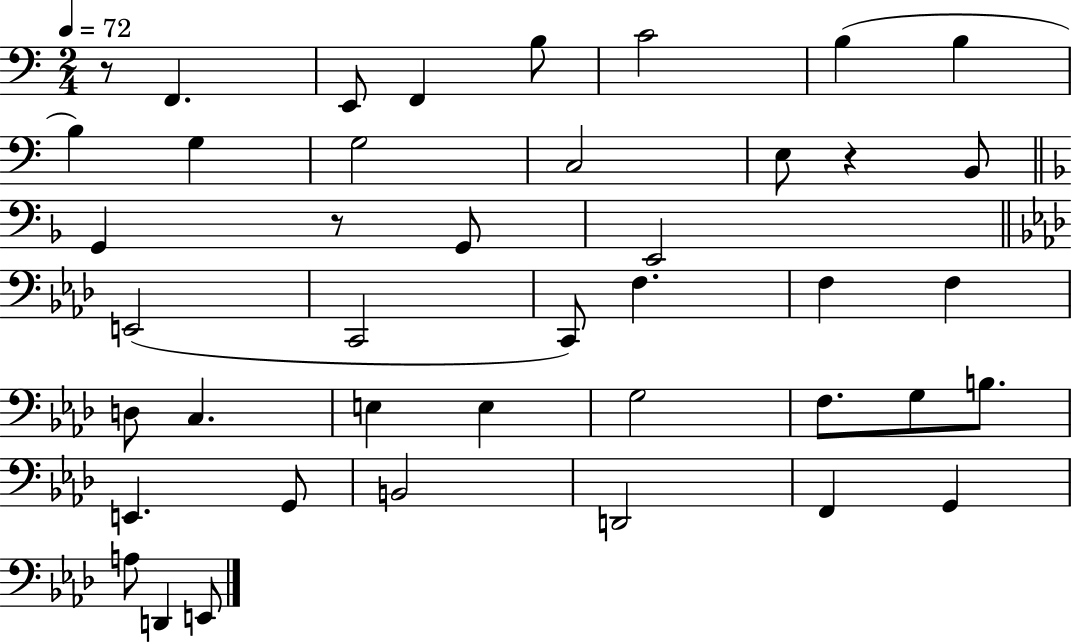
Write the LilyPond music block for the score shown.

{
  \clef bass
  \numericTimeSignature
  \time 2/4
  \key c \major
  \tempo 4 = 72
  r8 f,4. | e,8 f,4 b8 | c'2 | b4( b4 | \break b4) g4 | g2 | c2 | e8 r4 b,8 | \break \bar "||" \break \key f \major g,4 r8 g,8 | e,2 | \bar "||" \break \key f \minor e,2( | c,2 | c,8) f4. | f4 f4 | \break d8 c4. | e4 e4 | g2 | f8. g8 b8. | \break e,4. g,8 | b,2 | d,2 | f,4 g,4 | \break a8 d,4 e,8 | \bar "|."
}